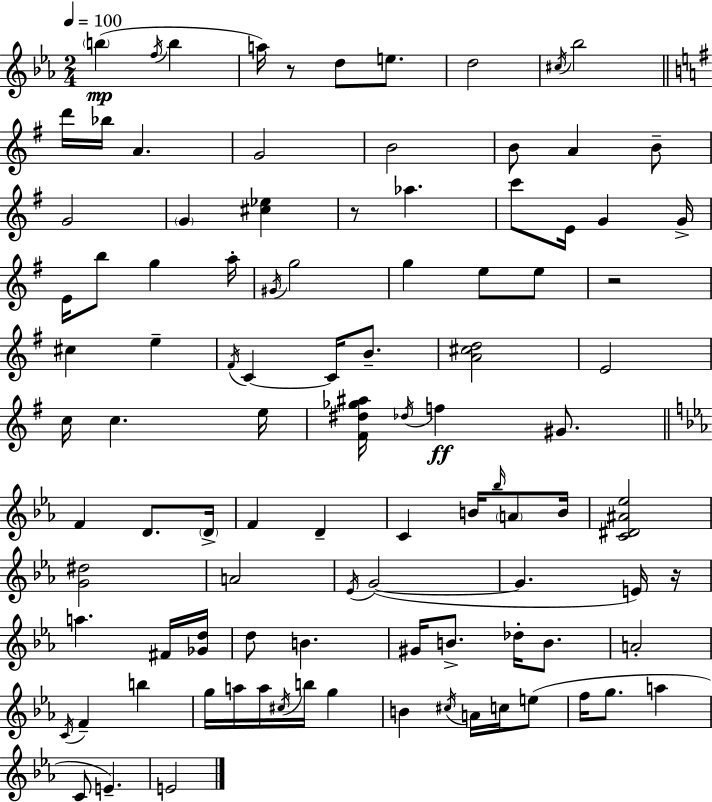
B5/q {F5/s} B5/q A5/s R/e D5/e E5/e. D5/h {C#5/s} Bb5/h D6/s Bb5/s A4/q. G4/h B4/h B4/e A4/q B4/e G4/h G4/q [C#5,Eb5]/q R/e Ab5/q. C6/e E4/s G4/q G4/s E4/s B5/e G5/q A5/s {G#4/s} G5/h G5/q E5/e E5/e R/h C#5/q E5/q {F#4/s} C4/q C4/s B4/e. [A4,C#5,D5]/h E4/h C5/s C5/q. E5/s [F#4,D#5,Gb5,A#5]/s {Db5/s} F5/q G#4/e. F4/q D4/e. D4/s F4/q D4/q C4/q B4/s {Bb5/s} A4/e B4/s [C4,D#4,A#4,Eb5]/h [G4,D#5]/h A4/h {Eb4/s} G4/h G4/q. E4/s R/s A5/q. F#4/s [Gb4,D5]/s D5/e B4/q. G#4/s B4/e. Db5/s B4/e. A4/h {C4/s} F4/q B5/q G5/s A5/s A5/s {C#5/s} B5/s G5/q B4/q {C#5/s} A4/s C5/s E5/e F5/s G5/e. A5/q C4/e E4/q. E4/h